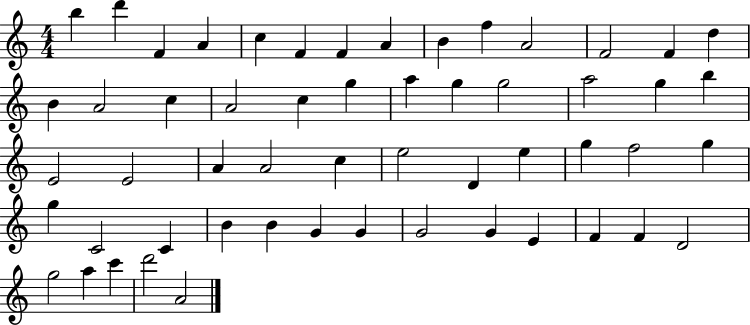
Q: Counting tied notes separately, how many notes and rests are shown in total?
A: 55